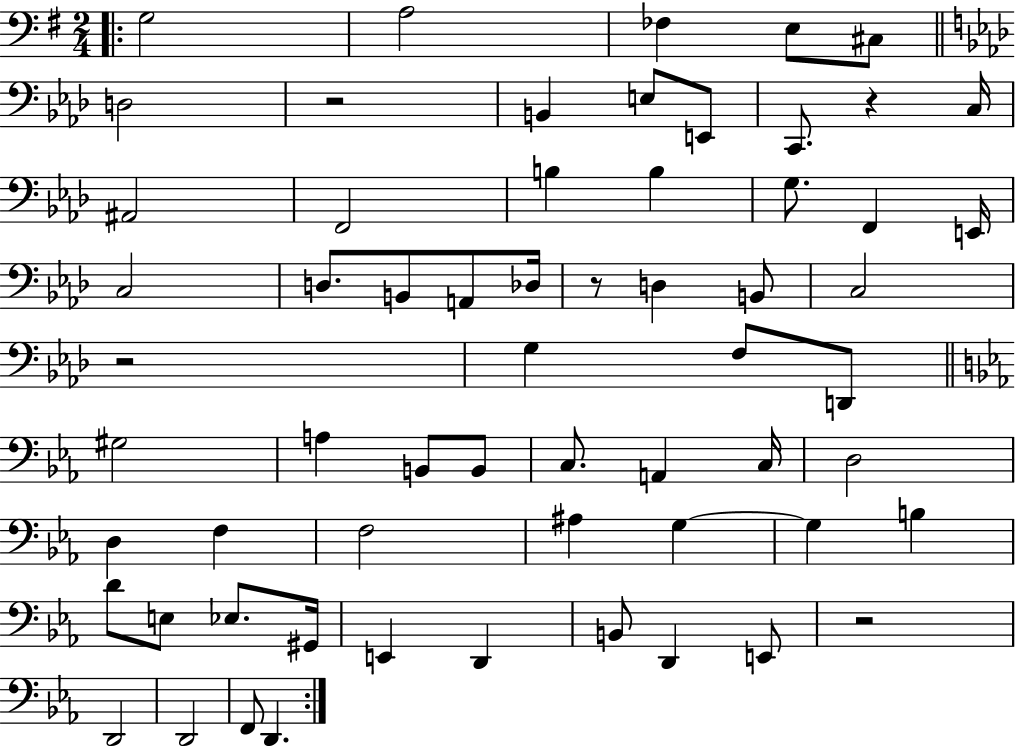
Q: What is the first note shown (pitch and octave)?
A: G3